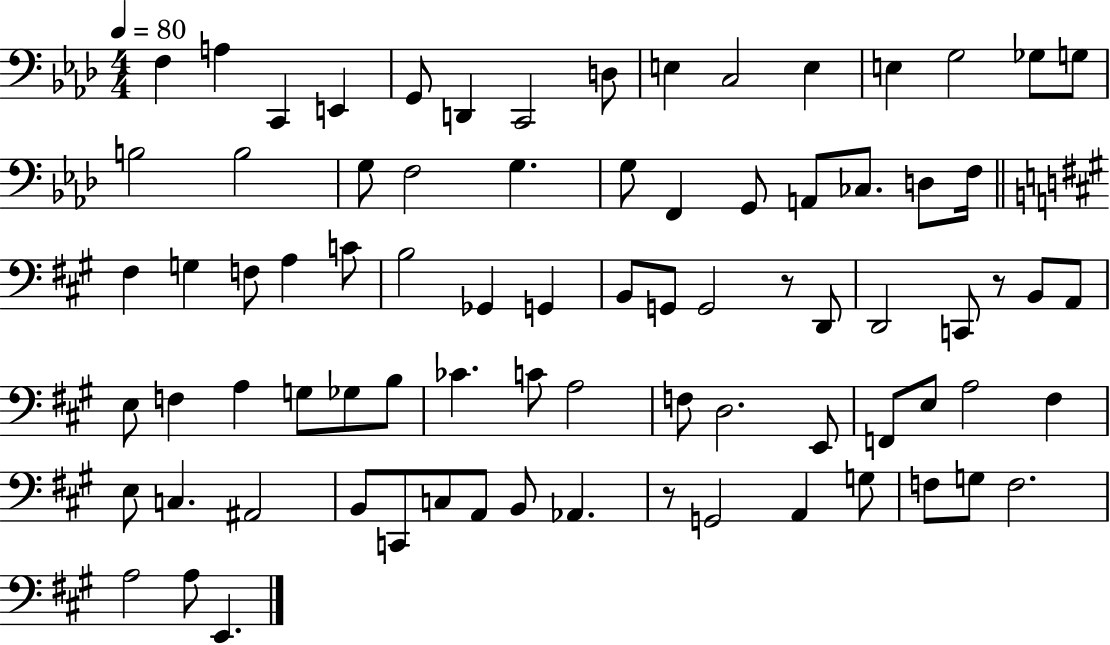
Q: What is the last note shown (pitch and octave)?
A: E2